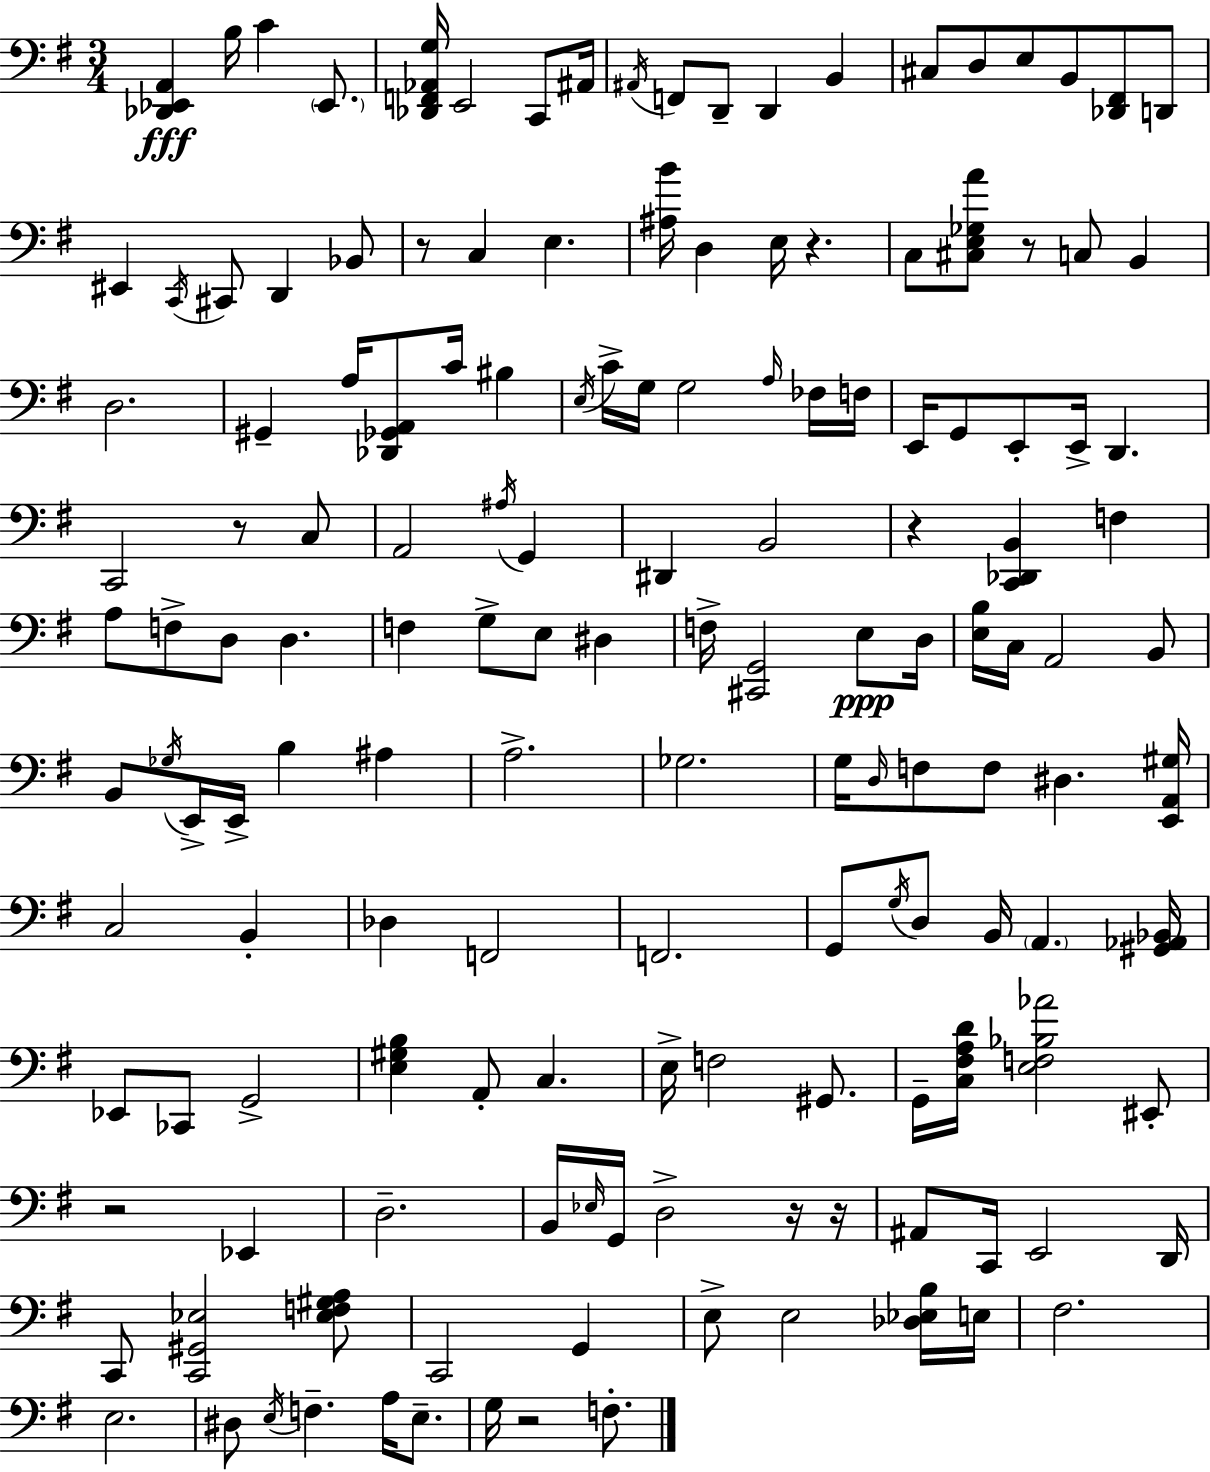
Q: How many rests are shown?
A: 9